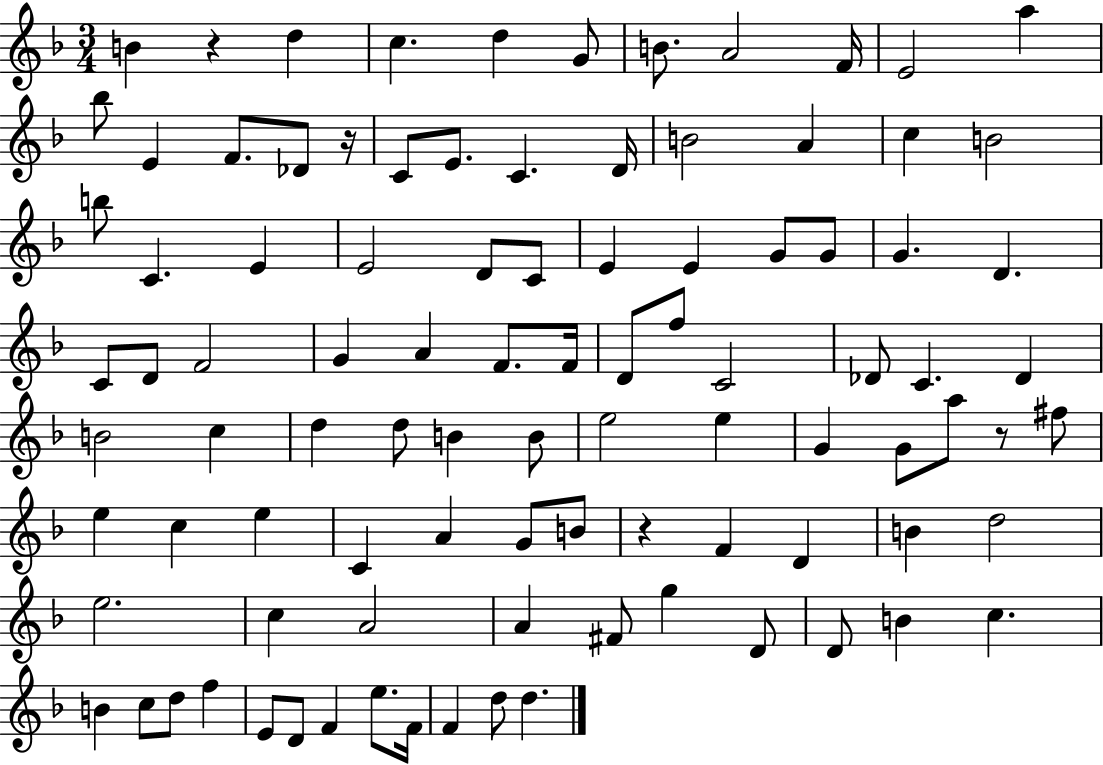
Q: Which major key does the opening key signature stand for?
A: F major